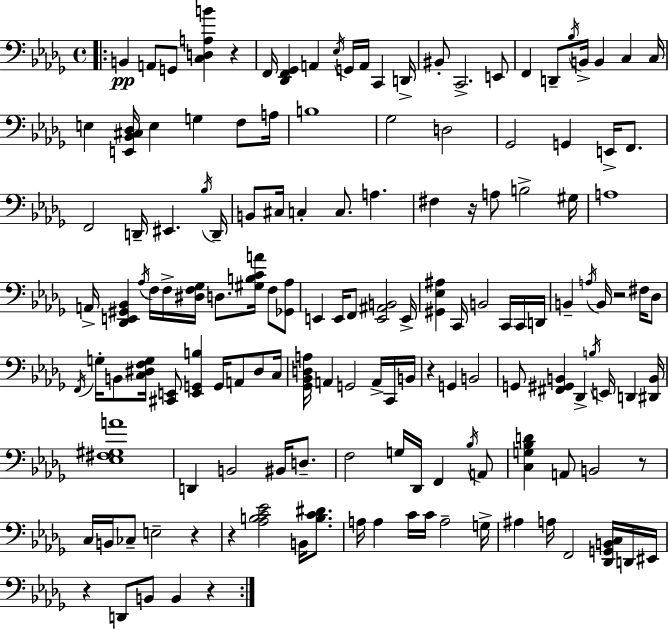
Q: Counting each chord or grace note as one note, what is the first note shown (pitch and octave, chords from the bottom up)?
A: B2